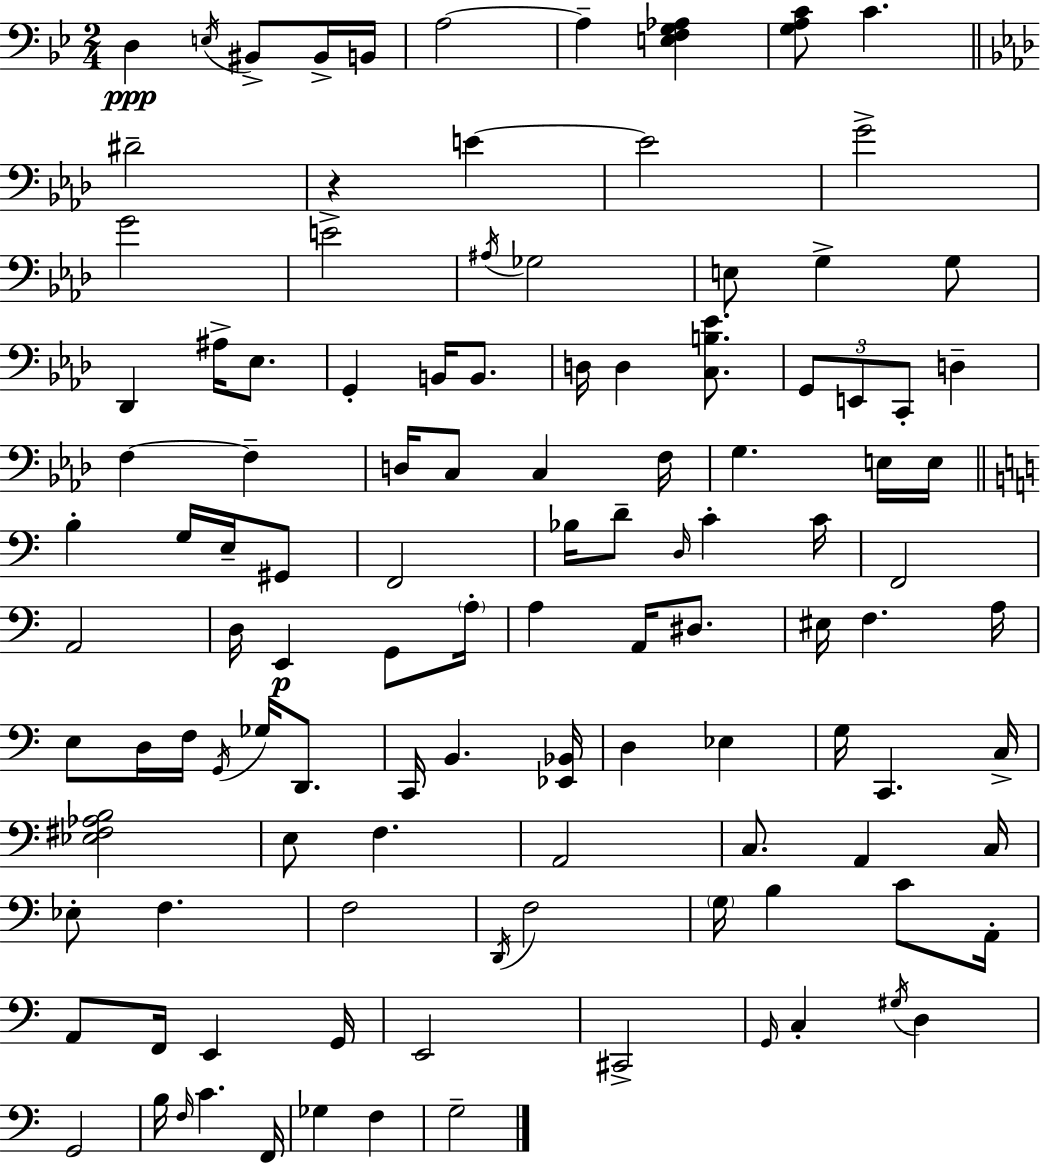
D3/q {E3/s} B#2/e B#2/s B2/s A3/h A3/q [E3,F3,G3,Ab3]/q [G3,A3,C4]/e C4/q. D#4/h R/q E4/q E4/h G4/h G4/h E4/h {A#3/s} Gb3/h E3/e G3/q G3/e Db2/q A#3/s Eb3/e. G2/q B2/s B2/e. D3/s D3/q [C3,B3,Eb4]/e. 3(G2/e E2/e C2/e) D3/q F3/q F3/q D3/s C3/e C3/q F3/s G3/q. E3/s E3/s B3/q G3/s E3/s G#2/e F2/h Bb3/s D4/e {D3/s} C4/q C4/s F2/h A2/h D3/s E2/q G2/e A3/s A3/q A2/s D#3/e. E#3/s F3/q. A3/s E3/e D3/s F3/s {G2/s} Gb3/s D2/e. C2/s B2/q. [Eb2,Bb2]/s D3/q Eb3/q G3/s C2/q. C3/s [Eb3,F#3,Ab3,B3]/h E3/e F3/q. A2/h C3/e. A2/q C3/s Eb3/e F3/q. F3/h {D2/s} F3/h G3/s B3/q C4/e A2/s A2/e F2/s E2/q G2/s E2/h C#2/h {G2/s} C3/q {G#3/s} D3/q G2/h B3/s {F3/s} C4/q. F2/s Gb3/q F3/q G3/h